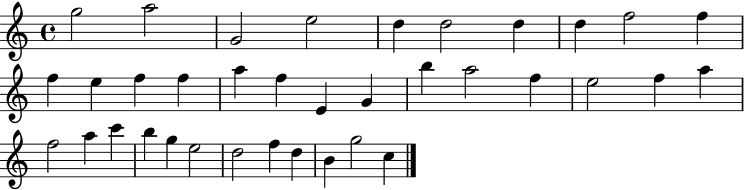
{
  \clef treble
  \time 4/4
  \defaultTimeSignature
  \key c \major
  g''2 a''2 | g'2 e''2 | d''4 d''2 d''4 | d''4 f''2 f''4 | \break f''4 e''4 f''4 f''4 | a''4 f''4 e'4 g'4 | b''4 a''2 f''4 | e''2 f''4 a''4 | \break f''2 a''4 c'''4 | b''4 g''4 e''2 | d''2 f''4 d''4 | b'4 g''2 c''4 | \break \bar "|."
}